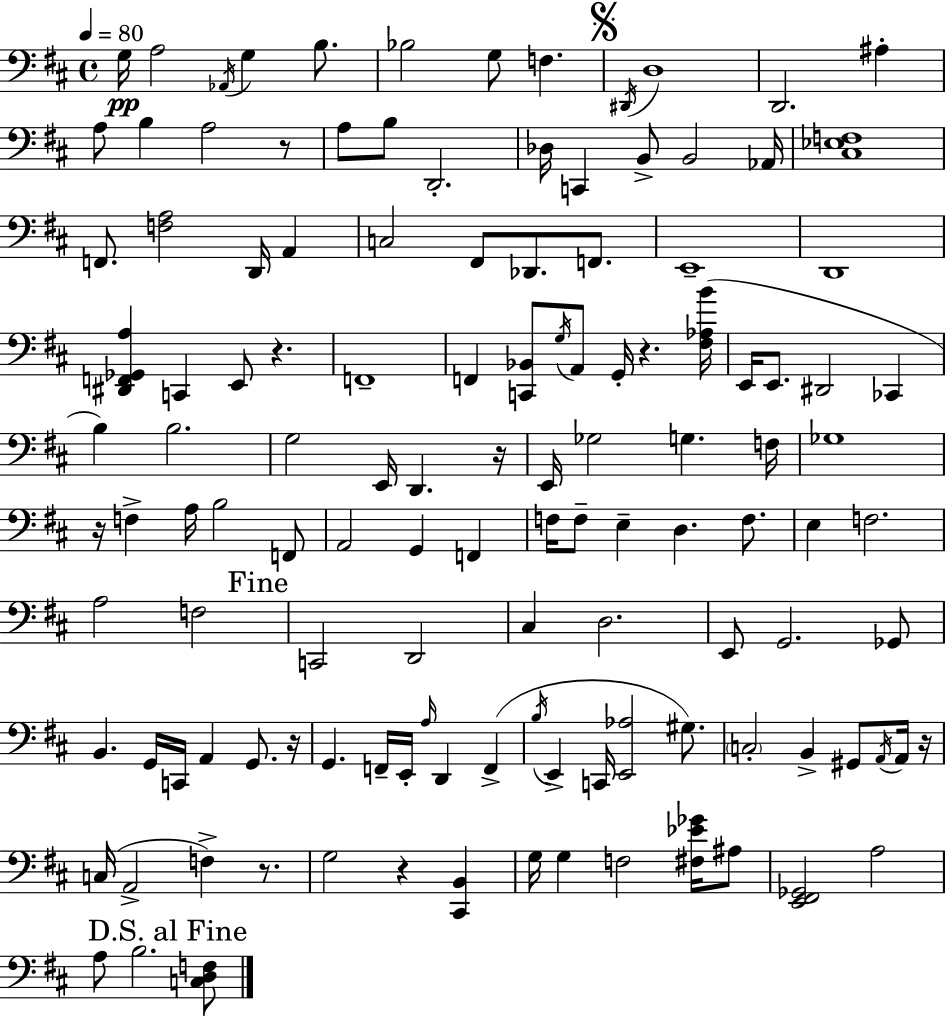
{
  \clef bass
  \time 4/4
  \defaultTimeSignature
  \key d \major
  \tempo 4 = 80
  g16\pp a2 \acciaccatura { aes,16 } g4 b8. | bes2 g8 f4. | \mark \markup { \musicglyph "scripts.segno" } \acciaccatura { dis,16 } d1 | d,2. ais4-. | \break a8 b4 a2 r8 | a8 b8 d,2.-. | des16 c,4 b,8-> b,2 aes,16 | <cis ees f>1 | \break f,8. <f a>2 d,16 a,4 | c2 fis,8 des,8. f,8. | e,1-- | d,1 | \break <dis, f, ges, a>4 c,4 e,8 r4. | f,1-- | f,4 <c, bes,>8 \acciaccatura { g16 } a,8 g,16-. r4. <fis aes b'>16( | e,16 e,8. dis,2 ces,4 | \break b4) b2. | g2 e,16 d,4. r16 | e,16 ges2 g4. f16 | ges1 | \break r16 f4-> a16 b2 f,8 | a,2 g,4 f,4 | f16 f8-- e4-- d4. f8. | e4 f2. | \break a2 f2 | \once \override Score.RehearsalMark.break-visibility = #begin-of-line-invisible \once \override Score.RehearsalMark.self-alignment-X = #RIGHT \mark "Fine" c,2 d,2 | cis4 d2. | e,8 g,2. ges,8 | \break b,4. g,16 c,16 a,4 g,8. r16 | g,4. f,16-- e,16-. \grace { a16 } d,4 f,4->( | \acciaccatura { b16 } e,4-> c,16 <e, aes>2 gis8.) | \parenthesize c2-. b,4-> gis,8 \acciaccatura { a,16 } a,16 r16 | \break c16( a,2-> f4->) r8. | g2 r4 <cis, b,>4 | g16 g4 f2 <fis ees' ges'>16 ais8 | <e, fis, ges,>2 a2 | \break a8 b2. <c d f>8 | \once \override Score.RehearsalMark.break-visibility = #begin-of-line-invisible \once \override Score.RehearsalMark.self-alignment-X = #RIGHT \mark "D.S. al Fine" \bar "|."
}